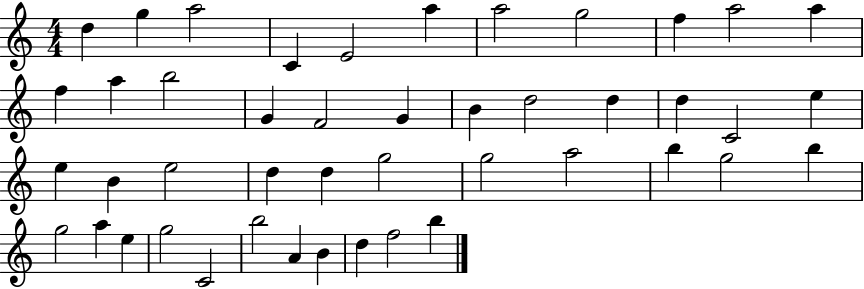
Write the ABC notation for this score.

X:1
T:
M:4/4
L:1/8
K:C
d2 g2 a4 | C2 E4 a2 | a4 g4 | f2 a4 a2 |
f2 a2 b4 | G2 F4 G2 | B2 d4 d2 | d2 C4 e2 |
e2 B2 e4 | d2 d2 g4 | g4 a4 | b2 g4 b2 |
g4 a2 e2 | g4 C4 | b4 A2 B2 | d2 f4 b2 |]